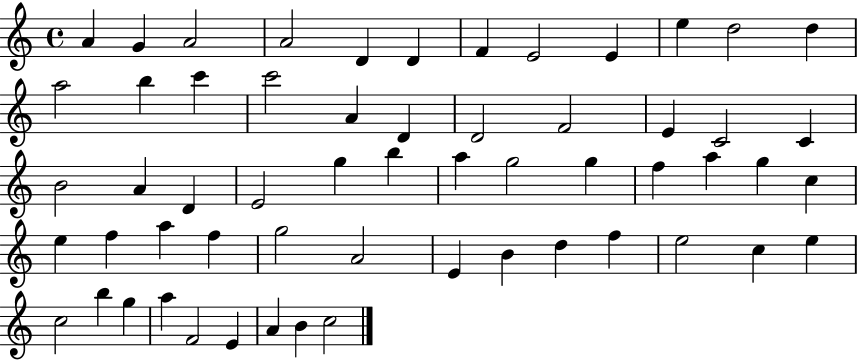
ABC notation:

X:1
T:
M:C
L:1/8
K:C
A2 G2 A4 | A4 D2 D2 | F2 E4 E2 | e2 d4 d2 |
a4 b2 c'2 | c'4 A2 D2 | D4 F4 | E2 C4 C2 |
B4 A2 D2 | E4 g2 b2 | a2 g4 g2 | f2 a2 g2 c2 |
e2 f2 a2 f2 | g4 A4 | E2 B2 d2 f2 | e4 c2 e2 |
c4 b2 g2 | a2 F4 E2 | A2 B2 c4 |]